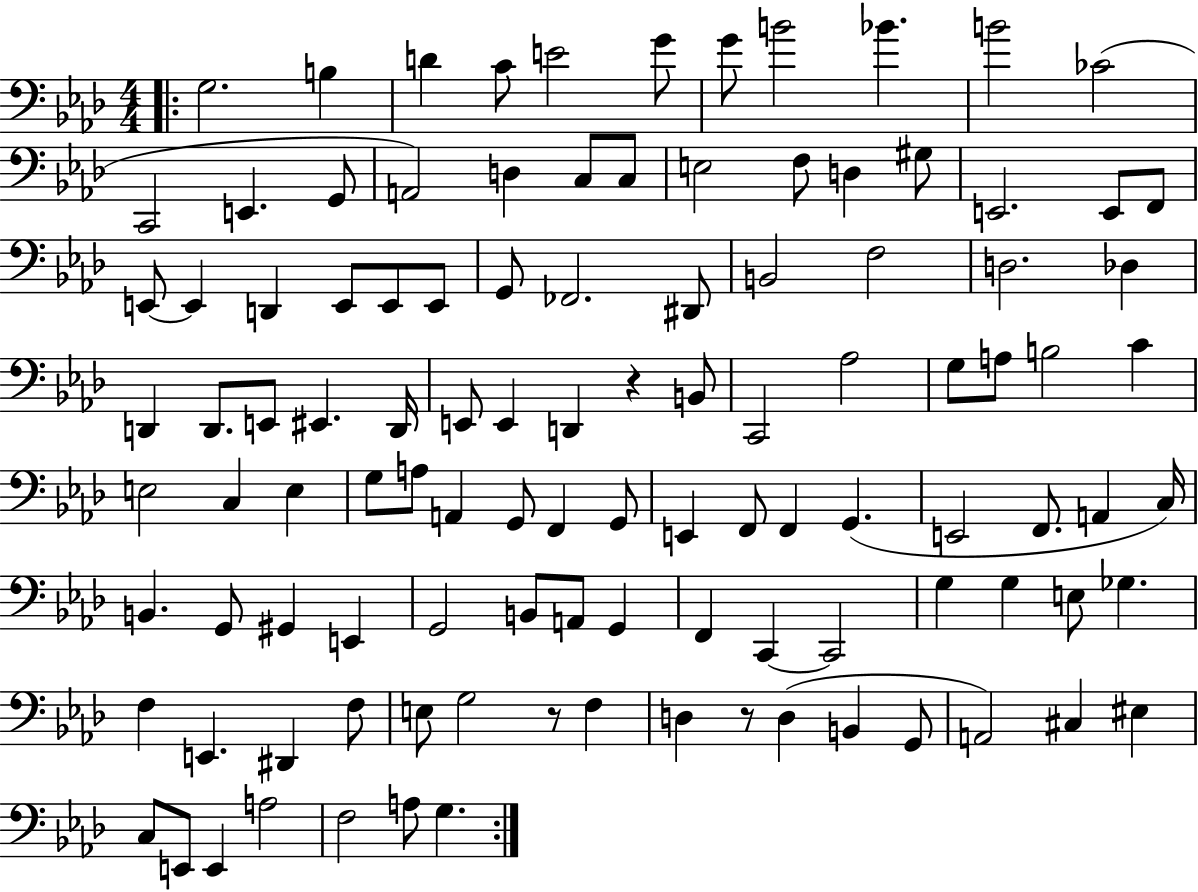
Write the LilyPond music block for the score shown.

{
  \clef bass
  \numericTimeSignature
  \time 4/4
  \key aes \major
  \repeat volta 2 { \bar ".|:" g2. b4 | d'4 c'8 e'2 g'8 | g'8 b'2 bes'4. | b'2 ces'2( | \break c,2 e,4. g,8 | a,2) d4 c8 c8 | e2 f8 d4 gis8 | e,2. e,8 f,8 | \break e,8~ e,4 d,4 e,8 e,8 e,8 | g,8 fes,2. dis,8 | b,2 f2 | d2. des4 | \break d,4 d,8. e,8 eis,4. d,16 | e,8 e,4 d,4 r4 b,8 | c,2 aes2 | g8 a8 b2 c'4 | \break e2 c4 e4 | g8 a8 a,4 g,8 f,4 g,8 | e,4 f,8 f,4 g,4.( | e,2 f,8. a,4 c16) | \break b,4. g,8 gis,4 e,4 | g,2 b,8 a,8 g,4 | f,4 c,4~ c,2 | g4 g4 e8 ges4. | \break f4 e,4. dis,4 f8 | e8 g2 r8 f4 | d4 r8 d4( b,4 g,8 | a,2) cis4 eis4 | \break c8 e,8 e,4 a2 | f2 a8 g4. | }
}